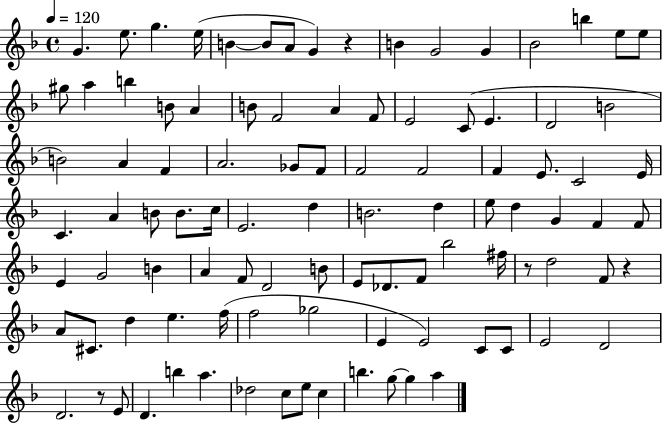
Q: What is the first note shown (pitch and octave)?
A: G4